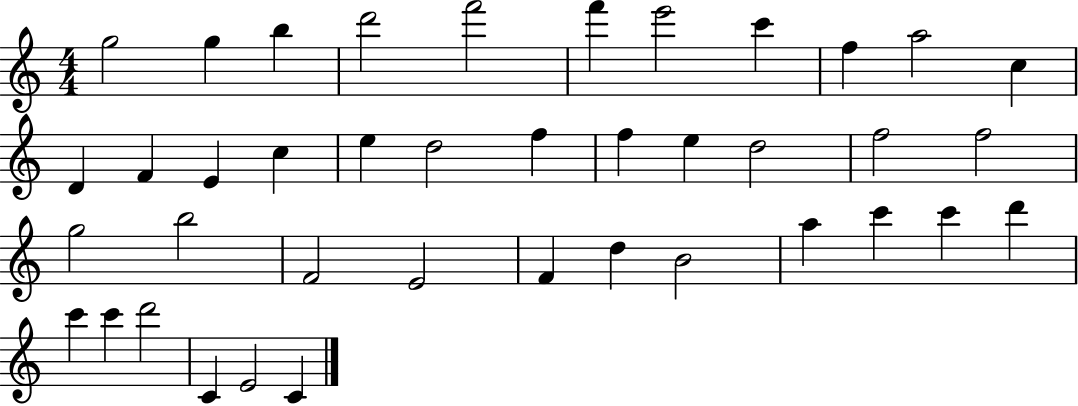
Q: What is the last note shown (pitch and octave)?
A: C4